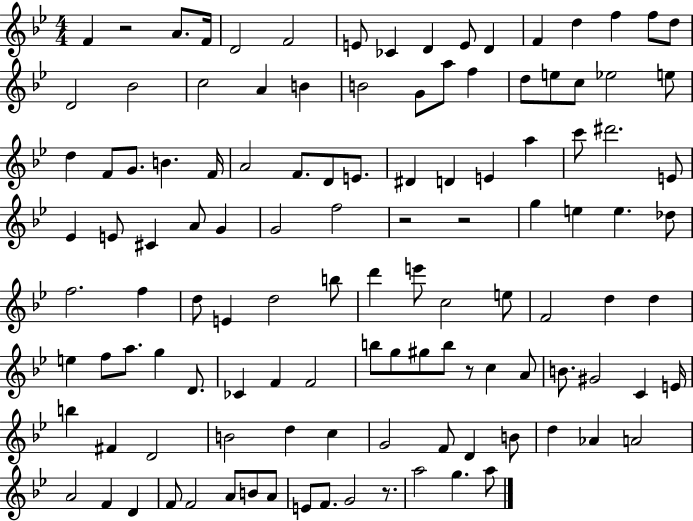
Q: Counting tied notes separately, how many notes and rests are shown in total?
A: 119